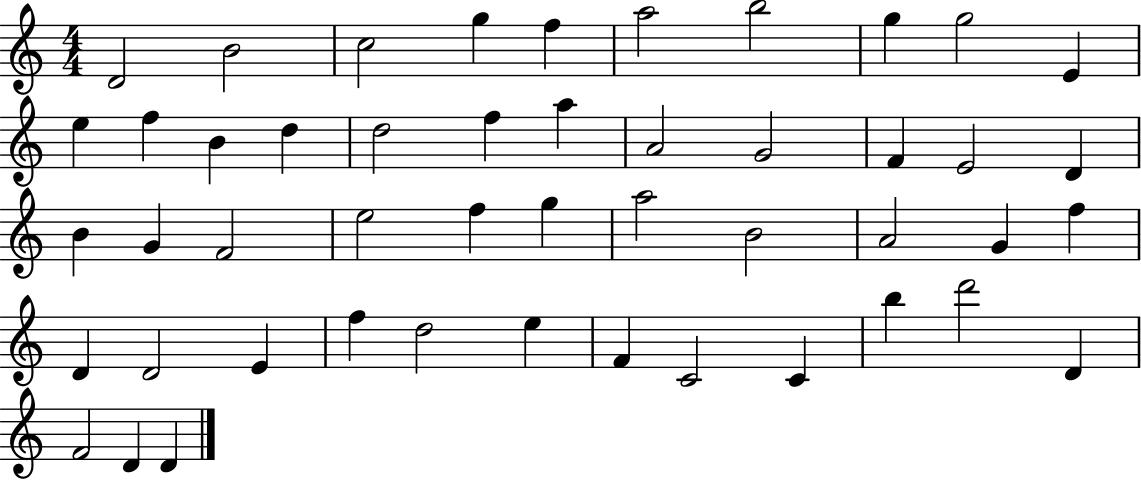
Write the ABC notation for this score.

X:1
T:
M:4/4
L:1/8
K:C
D4 B4 | c4 g2 f2 | a4 b4 | g2 g4 E2 |
e2 f2 B2 d2 | d4 f2 a2 | A4 G4 | F2 E4 D2 |
B2 G2 F4 | e4 f2 g2 | a4 B4 | A4 G2 f2 |
D2 D4 E2 | f2 d4 e2 | F2 C4 C2 | b2 d'4 D2 |
F4 D2 D2 |]